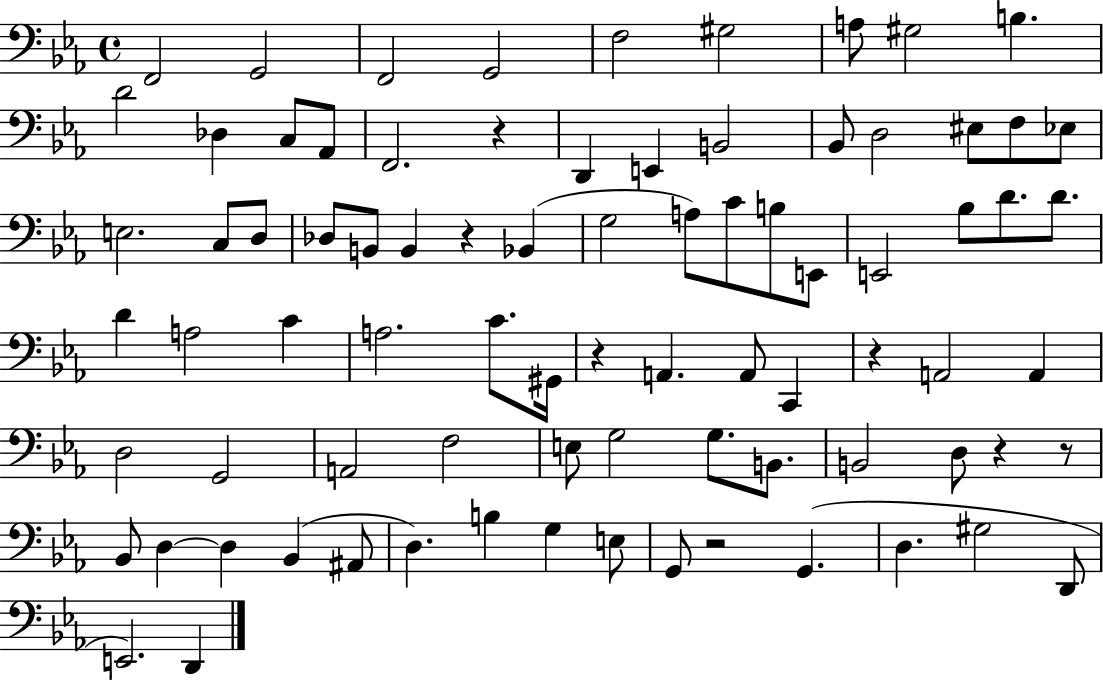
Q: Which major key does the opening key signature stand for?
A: Eb major